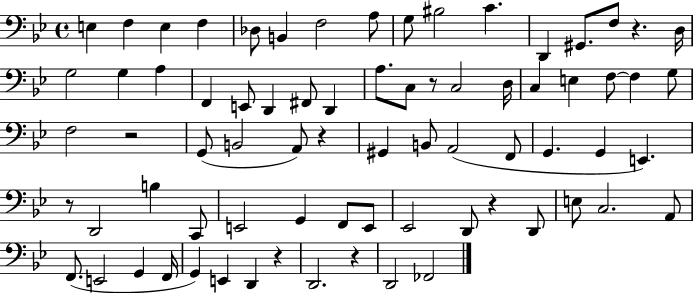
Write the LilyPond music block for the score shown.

{
  \clef bass
  \time 4/4
  \defaultTimeSignature
  \key bes \major
  e4 f4 e4 f4 | des8 b,4 f2 a8 | g8 bis2 c'4. | d,4 gis,8. f8 r4. d16 | \break g2 g4 a4 | f,4 e,8 d,4 fis,8 d,4 | a8. c8 r8 c2 d16 | c4 e4 f8~ f4 g8 | \break f2 r2 | g,8( b,2 a,8) r4 | gis,4 b,8 a,2( f,8 | g,4. g,4 e,4.) | \break r8 d,2 b4 c,8 | e,2 g,4 f,8 e,8 | ees,2 d,8 r4 d,8 | e8 c2. a,8 | \break f,8.( e,2 g,4 f,16 | g,4) e,4 d,4 r4 | d,2. r4 | d,2 fes,2 | \break \bar "|."
}